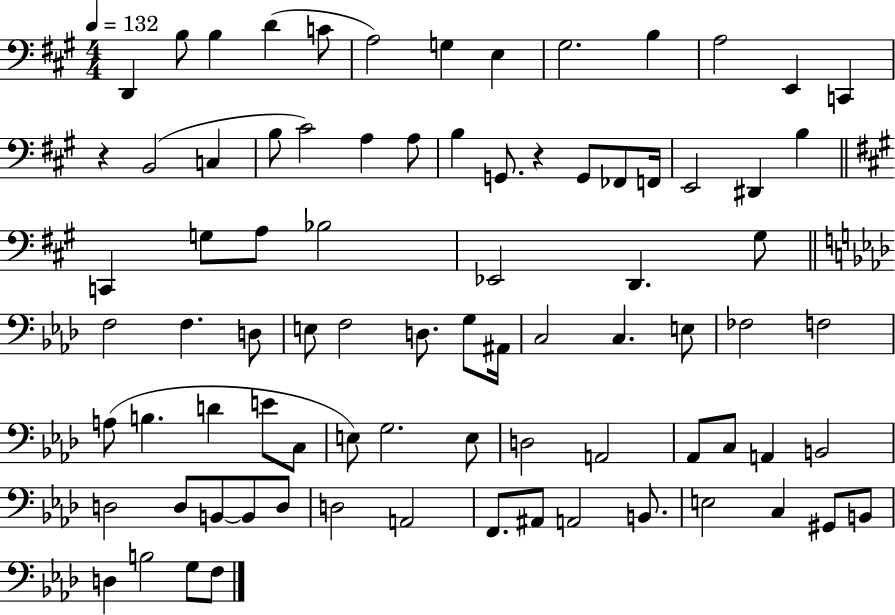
D2/q B3/e B3/q D4/q C4/e A3/h G3/q E3/q G#3/h. B3/q A3/h E2/q C2/q R/q B2/h C3/q B3/e C#4/h A3/q A3/e B3/q G2/e. R/q G2/e Fb2/e F2/s E2/h D#2/q B3/q C2/q G3/e A3/e Bb3/h Eb2/h D2/q. G#3/e F3/h F3/q. D3/e E3/e F3/h D3/e. G3/e A#2/s C3/h C3/q. E3/e Fb3/h F3/h A3/e B3/q. D4/q E4/e C3/e E3/e G3/h. E3/e D3/h A2/h Ab2/e C3/e A2/q B2/h D3/h D3/e B2/e B2/e D3/e D3/h A2/h F2/e. A#2/e A2/h B2/e. E3/h C3/q G#2/e B2/e D3/q B3/h G3/e F3/e